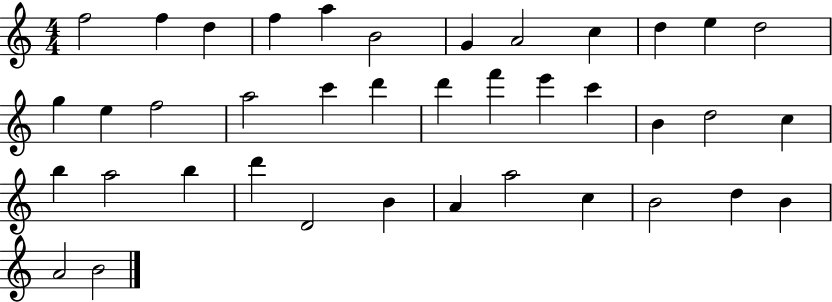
F5/h F5/q D5/q F5/q A5/q B4/h G4/q A4/h C5/q D5/q E5/q D5/h G5/q E5/q F5/h A5/h C6/q D6/q D6/q F6/q E6/q C6/q B4/q D5/h C5/q B5/q A5/h B5/q D6/q D4/h B4/q A4/q A5/h C5/q B4/h D5/q B4/q A4/h B4/h